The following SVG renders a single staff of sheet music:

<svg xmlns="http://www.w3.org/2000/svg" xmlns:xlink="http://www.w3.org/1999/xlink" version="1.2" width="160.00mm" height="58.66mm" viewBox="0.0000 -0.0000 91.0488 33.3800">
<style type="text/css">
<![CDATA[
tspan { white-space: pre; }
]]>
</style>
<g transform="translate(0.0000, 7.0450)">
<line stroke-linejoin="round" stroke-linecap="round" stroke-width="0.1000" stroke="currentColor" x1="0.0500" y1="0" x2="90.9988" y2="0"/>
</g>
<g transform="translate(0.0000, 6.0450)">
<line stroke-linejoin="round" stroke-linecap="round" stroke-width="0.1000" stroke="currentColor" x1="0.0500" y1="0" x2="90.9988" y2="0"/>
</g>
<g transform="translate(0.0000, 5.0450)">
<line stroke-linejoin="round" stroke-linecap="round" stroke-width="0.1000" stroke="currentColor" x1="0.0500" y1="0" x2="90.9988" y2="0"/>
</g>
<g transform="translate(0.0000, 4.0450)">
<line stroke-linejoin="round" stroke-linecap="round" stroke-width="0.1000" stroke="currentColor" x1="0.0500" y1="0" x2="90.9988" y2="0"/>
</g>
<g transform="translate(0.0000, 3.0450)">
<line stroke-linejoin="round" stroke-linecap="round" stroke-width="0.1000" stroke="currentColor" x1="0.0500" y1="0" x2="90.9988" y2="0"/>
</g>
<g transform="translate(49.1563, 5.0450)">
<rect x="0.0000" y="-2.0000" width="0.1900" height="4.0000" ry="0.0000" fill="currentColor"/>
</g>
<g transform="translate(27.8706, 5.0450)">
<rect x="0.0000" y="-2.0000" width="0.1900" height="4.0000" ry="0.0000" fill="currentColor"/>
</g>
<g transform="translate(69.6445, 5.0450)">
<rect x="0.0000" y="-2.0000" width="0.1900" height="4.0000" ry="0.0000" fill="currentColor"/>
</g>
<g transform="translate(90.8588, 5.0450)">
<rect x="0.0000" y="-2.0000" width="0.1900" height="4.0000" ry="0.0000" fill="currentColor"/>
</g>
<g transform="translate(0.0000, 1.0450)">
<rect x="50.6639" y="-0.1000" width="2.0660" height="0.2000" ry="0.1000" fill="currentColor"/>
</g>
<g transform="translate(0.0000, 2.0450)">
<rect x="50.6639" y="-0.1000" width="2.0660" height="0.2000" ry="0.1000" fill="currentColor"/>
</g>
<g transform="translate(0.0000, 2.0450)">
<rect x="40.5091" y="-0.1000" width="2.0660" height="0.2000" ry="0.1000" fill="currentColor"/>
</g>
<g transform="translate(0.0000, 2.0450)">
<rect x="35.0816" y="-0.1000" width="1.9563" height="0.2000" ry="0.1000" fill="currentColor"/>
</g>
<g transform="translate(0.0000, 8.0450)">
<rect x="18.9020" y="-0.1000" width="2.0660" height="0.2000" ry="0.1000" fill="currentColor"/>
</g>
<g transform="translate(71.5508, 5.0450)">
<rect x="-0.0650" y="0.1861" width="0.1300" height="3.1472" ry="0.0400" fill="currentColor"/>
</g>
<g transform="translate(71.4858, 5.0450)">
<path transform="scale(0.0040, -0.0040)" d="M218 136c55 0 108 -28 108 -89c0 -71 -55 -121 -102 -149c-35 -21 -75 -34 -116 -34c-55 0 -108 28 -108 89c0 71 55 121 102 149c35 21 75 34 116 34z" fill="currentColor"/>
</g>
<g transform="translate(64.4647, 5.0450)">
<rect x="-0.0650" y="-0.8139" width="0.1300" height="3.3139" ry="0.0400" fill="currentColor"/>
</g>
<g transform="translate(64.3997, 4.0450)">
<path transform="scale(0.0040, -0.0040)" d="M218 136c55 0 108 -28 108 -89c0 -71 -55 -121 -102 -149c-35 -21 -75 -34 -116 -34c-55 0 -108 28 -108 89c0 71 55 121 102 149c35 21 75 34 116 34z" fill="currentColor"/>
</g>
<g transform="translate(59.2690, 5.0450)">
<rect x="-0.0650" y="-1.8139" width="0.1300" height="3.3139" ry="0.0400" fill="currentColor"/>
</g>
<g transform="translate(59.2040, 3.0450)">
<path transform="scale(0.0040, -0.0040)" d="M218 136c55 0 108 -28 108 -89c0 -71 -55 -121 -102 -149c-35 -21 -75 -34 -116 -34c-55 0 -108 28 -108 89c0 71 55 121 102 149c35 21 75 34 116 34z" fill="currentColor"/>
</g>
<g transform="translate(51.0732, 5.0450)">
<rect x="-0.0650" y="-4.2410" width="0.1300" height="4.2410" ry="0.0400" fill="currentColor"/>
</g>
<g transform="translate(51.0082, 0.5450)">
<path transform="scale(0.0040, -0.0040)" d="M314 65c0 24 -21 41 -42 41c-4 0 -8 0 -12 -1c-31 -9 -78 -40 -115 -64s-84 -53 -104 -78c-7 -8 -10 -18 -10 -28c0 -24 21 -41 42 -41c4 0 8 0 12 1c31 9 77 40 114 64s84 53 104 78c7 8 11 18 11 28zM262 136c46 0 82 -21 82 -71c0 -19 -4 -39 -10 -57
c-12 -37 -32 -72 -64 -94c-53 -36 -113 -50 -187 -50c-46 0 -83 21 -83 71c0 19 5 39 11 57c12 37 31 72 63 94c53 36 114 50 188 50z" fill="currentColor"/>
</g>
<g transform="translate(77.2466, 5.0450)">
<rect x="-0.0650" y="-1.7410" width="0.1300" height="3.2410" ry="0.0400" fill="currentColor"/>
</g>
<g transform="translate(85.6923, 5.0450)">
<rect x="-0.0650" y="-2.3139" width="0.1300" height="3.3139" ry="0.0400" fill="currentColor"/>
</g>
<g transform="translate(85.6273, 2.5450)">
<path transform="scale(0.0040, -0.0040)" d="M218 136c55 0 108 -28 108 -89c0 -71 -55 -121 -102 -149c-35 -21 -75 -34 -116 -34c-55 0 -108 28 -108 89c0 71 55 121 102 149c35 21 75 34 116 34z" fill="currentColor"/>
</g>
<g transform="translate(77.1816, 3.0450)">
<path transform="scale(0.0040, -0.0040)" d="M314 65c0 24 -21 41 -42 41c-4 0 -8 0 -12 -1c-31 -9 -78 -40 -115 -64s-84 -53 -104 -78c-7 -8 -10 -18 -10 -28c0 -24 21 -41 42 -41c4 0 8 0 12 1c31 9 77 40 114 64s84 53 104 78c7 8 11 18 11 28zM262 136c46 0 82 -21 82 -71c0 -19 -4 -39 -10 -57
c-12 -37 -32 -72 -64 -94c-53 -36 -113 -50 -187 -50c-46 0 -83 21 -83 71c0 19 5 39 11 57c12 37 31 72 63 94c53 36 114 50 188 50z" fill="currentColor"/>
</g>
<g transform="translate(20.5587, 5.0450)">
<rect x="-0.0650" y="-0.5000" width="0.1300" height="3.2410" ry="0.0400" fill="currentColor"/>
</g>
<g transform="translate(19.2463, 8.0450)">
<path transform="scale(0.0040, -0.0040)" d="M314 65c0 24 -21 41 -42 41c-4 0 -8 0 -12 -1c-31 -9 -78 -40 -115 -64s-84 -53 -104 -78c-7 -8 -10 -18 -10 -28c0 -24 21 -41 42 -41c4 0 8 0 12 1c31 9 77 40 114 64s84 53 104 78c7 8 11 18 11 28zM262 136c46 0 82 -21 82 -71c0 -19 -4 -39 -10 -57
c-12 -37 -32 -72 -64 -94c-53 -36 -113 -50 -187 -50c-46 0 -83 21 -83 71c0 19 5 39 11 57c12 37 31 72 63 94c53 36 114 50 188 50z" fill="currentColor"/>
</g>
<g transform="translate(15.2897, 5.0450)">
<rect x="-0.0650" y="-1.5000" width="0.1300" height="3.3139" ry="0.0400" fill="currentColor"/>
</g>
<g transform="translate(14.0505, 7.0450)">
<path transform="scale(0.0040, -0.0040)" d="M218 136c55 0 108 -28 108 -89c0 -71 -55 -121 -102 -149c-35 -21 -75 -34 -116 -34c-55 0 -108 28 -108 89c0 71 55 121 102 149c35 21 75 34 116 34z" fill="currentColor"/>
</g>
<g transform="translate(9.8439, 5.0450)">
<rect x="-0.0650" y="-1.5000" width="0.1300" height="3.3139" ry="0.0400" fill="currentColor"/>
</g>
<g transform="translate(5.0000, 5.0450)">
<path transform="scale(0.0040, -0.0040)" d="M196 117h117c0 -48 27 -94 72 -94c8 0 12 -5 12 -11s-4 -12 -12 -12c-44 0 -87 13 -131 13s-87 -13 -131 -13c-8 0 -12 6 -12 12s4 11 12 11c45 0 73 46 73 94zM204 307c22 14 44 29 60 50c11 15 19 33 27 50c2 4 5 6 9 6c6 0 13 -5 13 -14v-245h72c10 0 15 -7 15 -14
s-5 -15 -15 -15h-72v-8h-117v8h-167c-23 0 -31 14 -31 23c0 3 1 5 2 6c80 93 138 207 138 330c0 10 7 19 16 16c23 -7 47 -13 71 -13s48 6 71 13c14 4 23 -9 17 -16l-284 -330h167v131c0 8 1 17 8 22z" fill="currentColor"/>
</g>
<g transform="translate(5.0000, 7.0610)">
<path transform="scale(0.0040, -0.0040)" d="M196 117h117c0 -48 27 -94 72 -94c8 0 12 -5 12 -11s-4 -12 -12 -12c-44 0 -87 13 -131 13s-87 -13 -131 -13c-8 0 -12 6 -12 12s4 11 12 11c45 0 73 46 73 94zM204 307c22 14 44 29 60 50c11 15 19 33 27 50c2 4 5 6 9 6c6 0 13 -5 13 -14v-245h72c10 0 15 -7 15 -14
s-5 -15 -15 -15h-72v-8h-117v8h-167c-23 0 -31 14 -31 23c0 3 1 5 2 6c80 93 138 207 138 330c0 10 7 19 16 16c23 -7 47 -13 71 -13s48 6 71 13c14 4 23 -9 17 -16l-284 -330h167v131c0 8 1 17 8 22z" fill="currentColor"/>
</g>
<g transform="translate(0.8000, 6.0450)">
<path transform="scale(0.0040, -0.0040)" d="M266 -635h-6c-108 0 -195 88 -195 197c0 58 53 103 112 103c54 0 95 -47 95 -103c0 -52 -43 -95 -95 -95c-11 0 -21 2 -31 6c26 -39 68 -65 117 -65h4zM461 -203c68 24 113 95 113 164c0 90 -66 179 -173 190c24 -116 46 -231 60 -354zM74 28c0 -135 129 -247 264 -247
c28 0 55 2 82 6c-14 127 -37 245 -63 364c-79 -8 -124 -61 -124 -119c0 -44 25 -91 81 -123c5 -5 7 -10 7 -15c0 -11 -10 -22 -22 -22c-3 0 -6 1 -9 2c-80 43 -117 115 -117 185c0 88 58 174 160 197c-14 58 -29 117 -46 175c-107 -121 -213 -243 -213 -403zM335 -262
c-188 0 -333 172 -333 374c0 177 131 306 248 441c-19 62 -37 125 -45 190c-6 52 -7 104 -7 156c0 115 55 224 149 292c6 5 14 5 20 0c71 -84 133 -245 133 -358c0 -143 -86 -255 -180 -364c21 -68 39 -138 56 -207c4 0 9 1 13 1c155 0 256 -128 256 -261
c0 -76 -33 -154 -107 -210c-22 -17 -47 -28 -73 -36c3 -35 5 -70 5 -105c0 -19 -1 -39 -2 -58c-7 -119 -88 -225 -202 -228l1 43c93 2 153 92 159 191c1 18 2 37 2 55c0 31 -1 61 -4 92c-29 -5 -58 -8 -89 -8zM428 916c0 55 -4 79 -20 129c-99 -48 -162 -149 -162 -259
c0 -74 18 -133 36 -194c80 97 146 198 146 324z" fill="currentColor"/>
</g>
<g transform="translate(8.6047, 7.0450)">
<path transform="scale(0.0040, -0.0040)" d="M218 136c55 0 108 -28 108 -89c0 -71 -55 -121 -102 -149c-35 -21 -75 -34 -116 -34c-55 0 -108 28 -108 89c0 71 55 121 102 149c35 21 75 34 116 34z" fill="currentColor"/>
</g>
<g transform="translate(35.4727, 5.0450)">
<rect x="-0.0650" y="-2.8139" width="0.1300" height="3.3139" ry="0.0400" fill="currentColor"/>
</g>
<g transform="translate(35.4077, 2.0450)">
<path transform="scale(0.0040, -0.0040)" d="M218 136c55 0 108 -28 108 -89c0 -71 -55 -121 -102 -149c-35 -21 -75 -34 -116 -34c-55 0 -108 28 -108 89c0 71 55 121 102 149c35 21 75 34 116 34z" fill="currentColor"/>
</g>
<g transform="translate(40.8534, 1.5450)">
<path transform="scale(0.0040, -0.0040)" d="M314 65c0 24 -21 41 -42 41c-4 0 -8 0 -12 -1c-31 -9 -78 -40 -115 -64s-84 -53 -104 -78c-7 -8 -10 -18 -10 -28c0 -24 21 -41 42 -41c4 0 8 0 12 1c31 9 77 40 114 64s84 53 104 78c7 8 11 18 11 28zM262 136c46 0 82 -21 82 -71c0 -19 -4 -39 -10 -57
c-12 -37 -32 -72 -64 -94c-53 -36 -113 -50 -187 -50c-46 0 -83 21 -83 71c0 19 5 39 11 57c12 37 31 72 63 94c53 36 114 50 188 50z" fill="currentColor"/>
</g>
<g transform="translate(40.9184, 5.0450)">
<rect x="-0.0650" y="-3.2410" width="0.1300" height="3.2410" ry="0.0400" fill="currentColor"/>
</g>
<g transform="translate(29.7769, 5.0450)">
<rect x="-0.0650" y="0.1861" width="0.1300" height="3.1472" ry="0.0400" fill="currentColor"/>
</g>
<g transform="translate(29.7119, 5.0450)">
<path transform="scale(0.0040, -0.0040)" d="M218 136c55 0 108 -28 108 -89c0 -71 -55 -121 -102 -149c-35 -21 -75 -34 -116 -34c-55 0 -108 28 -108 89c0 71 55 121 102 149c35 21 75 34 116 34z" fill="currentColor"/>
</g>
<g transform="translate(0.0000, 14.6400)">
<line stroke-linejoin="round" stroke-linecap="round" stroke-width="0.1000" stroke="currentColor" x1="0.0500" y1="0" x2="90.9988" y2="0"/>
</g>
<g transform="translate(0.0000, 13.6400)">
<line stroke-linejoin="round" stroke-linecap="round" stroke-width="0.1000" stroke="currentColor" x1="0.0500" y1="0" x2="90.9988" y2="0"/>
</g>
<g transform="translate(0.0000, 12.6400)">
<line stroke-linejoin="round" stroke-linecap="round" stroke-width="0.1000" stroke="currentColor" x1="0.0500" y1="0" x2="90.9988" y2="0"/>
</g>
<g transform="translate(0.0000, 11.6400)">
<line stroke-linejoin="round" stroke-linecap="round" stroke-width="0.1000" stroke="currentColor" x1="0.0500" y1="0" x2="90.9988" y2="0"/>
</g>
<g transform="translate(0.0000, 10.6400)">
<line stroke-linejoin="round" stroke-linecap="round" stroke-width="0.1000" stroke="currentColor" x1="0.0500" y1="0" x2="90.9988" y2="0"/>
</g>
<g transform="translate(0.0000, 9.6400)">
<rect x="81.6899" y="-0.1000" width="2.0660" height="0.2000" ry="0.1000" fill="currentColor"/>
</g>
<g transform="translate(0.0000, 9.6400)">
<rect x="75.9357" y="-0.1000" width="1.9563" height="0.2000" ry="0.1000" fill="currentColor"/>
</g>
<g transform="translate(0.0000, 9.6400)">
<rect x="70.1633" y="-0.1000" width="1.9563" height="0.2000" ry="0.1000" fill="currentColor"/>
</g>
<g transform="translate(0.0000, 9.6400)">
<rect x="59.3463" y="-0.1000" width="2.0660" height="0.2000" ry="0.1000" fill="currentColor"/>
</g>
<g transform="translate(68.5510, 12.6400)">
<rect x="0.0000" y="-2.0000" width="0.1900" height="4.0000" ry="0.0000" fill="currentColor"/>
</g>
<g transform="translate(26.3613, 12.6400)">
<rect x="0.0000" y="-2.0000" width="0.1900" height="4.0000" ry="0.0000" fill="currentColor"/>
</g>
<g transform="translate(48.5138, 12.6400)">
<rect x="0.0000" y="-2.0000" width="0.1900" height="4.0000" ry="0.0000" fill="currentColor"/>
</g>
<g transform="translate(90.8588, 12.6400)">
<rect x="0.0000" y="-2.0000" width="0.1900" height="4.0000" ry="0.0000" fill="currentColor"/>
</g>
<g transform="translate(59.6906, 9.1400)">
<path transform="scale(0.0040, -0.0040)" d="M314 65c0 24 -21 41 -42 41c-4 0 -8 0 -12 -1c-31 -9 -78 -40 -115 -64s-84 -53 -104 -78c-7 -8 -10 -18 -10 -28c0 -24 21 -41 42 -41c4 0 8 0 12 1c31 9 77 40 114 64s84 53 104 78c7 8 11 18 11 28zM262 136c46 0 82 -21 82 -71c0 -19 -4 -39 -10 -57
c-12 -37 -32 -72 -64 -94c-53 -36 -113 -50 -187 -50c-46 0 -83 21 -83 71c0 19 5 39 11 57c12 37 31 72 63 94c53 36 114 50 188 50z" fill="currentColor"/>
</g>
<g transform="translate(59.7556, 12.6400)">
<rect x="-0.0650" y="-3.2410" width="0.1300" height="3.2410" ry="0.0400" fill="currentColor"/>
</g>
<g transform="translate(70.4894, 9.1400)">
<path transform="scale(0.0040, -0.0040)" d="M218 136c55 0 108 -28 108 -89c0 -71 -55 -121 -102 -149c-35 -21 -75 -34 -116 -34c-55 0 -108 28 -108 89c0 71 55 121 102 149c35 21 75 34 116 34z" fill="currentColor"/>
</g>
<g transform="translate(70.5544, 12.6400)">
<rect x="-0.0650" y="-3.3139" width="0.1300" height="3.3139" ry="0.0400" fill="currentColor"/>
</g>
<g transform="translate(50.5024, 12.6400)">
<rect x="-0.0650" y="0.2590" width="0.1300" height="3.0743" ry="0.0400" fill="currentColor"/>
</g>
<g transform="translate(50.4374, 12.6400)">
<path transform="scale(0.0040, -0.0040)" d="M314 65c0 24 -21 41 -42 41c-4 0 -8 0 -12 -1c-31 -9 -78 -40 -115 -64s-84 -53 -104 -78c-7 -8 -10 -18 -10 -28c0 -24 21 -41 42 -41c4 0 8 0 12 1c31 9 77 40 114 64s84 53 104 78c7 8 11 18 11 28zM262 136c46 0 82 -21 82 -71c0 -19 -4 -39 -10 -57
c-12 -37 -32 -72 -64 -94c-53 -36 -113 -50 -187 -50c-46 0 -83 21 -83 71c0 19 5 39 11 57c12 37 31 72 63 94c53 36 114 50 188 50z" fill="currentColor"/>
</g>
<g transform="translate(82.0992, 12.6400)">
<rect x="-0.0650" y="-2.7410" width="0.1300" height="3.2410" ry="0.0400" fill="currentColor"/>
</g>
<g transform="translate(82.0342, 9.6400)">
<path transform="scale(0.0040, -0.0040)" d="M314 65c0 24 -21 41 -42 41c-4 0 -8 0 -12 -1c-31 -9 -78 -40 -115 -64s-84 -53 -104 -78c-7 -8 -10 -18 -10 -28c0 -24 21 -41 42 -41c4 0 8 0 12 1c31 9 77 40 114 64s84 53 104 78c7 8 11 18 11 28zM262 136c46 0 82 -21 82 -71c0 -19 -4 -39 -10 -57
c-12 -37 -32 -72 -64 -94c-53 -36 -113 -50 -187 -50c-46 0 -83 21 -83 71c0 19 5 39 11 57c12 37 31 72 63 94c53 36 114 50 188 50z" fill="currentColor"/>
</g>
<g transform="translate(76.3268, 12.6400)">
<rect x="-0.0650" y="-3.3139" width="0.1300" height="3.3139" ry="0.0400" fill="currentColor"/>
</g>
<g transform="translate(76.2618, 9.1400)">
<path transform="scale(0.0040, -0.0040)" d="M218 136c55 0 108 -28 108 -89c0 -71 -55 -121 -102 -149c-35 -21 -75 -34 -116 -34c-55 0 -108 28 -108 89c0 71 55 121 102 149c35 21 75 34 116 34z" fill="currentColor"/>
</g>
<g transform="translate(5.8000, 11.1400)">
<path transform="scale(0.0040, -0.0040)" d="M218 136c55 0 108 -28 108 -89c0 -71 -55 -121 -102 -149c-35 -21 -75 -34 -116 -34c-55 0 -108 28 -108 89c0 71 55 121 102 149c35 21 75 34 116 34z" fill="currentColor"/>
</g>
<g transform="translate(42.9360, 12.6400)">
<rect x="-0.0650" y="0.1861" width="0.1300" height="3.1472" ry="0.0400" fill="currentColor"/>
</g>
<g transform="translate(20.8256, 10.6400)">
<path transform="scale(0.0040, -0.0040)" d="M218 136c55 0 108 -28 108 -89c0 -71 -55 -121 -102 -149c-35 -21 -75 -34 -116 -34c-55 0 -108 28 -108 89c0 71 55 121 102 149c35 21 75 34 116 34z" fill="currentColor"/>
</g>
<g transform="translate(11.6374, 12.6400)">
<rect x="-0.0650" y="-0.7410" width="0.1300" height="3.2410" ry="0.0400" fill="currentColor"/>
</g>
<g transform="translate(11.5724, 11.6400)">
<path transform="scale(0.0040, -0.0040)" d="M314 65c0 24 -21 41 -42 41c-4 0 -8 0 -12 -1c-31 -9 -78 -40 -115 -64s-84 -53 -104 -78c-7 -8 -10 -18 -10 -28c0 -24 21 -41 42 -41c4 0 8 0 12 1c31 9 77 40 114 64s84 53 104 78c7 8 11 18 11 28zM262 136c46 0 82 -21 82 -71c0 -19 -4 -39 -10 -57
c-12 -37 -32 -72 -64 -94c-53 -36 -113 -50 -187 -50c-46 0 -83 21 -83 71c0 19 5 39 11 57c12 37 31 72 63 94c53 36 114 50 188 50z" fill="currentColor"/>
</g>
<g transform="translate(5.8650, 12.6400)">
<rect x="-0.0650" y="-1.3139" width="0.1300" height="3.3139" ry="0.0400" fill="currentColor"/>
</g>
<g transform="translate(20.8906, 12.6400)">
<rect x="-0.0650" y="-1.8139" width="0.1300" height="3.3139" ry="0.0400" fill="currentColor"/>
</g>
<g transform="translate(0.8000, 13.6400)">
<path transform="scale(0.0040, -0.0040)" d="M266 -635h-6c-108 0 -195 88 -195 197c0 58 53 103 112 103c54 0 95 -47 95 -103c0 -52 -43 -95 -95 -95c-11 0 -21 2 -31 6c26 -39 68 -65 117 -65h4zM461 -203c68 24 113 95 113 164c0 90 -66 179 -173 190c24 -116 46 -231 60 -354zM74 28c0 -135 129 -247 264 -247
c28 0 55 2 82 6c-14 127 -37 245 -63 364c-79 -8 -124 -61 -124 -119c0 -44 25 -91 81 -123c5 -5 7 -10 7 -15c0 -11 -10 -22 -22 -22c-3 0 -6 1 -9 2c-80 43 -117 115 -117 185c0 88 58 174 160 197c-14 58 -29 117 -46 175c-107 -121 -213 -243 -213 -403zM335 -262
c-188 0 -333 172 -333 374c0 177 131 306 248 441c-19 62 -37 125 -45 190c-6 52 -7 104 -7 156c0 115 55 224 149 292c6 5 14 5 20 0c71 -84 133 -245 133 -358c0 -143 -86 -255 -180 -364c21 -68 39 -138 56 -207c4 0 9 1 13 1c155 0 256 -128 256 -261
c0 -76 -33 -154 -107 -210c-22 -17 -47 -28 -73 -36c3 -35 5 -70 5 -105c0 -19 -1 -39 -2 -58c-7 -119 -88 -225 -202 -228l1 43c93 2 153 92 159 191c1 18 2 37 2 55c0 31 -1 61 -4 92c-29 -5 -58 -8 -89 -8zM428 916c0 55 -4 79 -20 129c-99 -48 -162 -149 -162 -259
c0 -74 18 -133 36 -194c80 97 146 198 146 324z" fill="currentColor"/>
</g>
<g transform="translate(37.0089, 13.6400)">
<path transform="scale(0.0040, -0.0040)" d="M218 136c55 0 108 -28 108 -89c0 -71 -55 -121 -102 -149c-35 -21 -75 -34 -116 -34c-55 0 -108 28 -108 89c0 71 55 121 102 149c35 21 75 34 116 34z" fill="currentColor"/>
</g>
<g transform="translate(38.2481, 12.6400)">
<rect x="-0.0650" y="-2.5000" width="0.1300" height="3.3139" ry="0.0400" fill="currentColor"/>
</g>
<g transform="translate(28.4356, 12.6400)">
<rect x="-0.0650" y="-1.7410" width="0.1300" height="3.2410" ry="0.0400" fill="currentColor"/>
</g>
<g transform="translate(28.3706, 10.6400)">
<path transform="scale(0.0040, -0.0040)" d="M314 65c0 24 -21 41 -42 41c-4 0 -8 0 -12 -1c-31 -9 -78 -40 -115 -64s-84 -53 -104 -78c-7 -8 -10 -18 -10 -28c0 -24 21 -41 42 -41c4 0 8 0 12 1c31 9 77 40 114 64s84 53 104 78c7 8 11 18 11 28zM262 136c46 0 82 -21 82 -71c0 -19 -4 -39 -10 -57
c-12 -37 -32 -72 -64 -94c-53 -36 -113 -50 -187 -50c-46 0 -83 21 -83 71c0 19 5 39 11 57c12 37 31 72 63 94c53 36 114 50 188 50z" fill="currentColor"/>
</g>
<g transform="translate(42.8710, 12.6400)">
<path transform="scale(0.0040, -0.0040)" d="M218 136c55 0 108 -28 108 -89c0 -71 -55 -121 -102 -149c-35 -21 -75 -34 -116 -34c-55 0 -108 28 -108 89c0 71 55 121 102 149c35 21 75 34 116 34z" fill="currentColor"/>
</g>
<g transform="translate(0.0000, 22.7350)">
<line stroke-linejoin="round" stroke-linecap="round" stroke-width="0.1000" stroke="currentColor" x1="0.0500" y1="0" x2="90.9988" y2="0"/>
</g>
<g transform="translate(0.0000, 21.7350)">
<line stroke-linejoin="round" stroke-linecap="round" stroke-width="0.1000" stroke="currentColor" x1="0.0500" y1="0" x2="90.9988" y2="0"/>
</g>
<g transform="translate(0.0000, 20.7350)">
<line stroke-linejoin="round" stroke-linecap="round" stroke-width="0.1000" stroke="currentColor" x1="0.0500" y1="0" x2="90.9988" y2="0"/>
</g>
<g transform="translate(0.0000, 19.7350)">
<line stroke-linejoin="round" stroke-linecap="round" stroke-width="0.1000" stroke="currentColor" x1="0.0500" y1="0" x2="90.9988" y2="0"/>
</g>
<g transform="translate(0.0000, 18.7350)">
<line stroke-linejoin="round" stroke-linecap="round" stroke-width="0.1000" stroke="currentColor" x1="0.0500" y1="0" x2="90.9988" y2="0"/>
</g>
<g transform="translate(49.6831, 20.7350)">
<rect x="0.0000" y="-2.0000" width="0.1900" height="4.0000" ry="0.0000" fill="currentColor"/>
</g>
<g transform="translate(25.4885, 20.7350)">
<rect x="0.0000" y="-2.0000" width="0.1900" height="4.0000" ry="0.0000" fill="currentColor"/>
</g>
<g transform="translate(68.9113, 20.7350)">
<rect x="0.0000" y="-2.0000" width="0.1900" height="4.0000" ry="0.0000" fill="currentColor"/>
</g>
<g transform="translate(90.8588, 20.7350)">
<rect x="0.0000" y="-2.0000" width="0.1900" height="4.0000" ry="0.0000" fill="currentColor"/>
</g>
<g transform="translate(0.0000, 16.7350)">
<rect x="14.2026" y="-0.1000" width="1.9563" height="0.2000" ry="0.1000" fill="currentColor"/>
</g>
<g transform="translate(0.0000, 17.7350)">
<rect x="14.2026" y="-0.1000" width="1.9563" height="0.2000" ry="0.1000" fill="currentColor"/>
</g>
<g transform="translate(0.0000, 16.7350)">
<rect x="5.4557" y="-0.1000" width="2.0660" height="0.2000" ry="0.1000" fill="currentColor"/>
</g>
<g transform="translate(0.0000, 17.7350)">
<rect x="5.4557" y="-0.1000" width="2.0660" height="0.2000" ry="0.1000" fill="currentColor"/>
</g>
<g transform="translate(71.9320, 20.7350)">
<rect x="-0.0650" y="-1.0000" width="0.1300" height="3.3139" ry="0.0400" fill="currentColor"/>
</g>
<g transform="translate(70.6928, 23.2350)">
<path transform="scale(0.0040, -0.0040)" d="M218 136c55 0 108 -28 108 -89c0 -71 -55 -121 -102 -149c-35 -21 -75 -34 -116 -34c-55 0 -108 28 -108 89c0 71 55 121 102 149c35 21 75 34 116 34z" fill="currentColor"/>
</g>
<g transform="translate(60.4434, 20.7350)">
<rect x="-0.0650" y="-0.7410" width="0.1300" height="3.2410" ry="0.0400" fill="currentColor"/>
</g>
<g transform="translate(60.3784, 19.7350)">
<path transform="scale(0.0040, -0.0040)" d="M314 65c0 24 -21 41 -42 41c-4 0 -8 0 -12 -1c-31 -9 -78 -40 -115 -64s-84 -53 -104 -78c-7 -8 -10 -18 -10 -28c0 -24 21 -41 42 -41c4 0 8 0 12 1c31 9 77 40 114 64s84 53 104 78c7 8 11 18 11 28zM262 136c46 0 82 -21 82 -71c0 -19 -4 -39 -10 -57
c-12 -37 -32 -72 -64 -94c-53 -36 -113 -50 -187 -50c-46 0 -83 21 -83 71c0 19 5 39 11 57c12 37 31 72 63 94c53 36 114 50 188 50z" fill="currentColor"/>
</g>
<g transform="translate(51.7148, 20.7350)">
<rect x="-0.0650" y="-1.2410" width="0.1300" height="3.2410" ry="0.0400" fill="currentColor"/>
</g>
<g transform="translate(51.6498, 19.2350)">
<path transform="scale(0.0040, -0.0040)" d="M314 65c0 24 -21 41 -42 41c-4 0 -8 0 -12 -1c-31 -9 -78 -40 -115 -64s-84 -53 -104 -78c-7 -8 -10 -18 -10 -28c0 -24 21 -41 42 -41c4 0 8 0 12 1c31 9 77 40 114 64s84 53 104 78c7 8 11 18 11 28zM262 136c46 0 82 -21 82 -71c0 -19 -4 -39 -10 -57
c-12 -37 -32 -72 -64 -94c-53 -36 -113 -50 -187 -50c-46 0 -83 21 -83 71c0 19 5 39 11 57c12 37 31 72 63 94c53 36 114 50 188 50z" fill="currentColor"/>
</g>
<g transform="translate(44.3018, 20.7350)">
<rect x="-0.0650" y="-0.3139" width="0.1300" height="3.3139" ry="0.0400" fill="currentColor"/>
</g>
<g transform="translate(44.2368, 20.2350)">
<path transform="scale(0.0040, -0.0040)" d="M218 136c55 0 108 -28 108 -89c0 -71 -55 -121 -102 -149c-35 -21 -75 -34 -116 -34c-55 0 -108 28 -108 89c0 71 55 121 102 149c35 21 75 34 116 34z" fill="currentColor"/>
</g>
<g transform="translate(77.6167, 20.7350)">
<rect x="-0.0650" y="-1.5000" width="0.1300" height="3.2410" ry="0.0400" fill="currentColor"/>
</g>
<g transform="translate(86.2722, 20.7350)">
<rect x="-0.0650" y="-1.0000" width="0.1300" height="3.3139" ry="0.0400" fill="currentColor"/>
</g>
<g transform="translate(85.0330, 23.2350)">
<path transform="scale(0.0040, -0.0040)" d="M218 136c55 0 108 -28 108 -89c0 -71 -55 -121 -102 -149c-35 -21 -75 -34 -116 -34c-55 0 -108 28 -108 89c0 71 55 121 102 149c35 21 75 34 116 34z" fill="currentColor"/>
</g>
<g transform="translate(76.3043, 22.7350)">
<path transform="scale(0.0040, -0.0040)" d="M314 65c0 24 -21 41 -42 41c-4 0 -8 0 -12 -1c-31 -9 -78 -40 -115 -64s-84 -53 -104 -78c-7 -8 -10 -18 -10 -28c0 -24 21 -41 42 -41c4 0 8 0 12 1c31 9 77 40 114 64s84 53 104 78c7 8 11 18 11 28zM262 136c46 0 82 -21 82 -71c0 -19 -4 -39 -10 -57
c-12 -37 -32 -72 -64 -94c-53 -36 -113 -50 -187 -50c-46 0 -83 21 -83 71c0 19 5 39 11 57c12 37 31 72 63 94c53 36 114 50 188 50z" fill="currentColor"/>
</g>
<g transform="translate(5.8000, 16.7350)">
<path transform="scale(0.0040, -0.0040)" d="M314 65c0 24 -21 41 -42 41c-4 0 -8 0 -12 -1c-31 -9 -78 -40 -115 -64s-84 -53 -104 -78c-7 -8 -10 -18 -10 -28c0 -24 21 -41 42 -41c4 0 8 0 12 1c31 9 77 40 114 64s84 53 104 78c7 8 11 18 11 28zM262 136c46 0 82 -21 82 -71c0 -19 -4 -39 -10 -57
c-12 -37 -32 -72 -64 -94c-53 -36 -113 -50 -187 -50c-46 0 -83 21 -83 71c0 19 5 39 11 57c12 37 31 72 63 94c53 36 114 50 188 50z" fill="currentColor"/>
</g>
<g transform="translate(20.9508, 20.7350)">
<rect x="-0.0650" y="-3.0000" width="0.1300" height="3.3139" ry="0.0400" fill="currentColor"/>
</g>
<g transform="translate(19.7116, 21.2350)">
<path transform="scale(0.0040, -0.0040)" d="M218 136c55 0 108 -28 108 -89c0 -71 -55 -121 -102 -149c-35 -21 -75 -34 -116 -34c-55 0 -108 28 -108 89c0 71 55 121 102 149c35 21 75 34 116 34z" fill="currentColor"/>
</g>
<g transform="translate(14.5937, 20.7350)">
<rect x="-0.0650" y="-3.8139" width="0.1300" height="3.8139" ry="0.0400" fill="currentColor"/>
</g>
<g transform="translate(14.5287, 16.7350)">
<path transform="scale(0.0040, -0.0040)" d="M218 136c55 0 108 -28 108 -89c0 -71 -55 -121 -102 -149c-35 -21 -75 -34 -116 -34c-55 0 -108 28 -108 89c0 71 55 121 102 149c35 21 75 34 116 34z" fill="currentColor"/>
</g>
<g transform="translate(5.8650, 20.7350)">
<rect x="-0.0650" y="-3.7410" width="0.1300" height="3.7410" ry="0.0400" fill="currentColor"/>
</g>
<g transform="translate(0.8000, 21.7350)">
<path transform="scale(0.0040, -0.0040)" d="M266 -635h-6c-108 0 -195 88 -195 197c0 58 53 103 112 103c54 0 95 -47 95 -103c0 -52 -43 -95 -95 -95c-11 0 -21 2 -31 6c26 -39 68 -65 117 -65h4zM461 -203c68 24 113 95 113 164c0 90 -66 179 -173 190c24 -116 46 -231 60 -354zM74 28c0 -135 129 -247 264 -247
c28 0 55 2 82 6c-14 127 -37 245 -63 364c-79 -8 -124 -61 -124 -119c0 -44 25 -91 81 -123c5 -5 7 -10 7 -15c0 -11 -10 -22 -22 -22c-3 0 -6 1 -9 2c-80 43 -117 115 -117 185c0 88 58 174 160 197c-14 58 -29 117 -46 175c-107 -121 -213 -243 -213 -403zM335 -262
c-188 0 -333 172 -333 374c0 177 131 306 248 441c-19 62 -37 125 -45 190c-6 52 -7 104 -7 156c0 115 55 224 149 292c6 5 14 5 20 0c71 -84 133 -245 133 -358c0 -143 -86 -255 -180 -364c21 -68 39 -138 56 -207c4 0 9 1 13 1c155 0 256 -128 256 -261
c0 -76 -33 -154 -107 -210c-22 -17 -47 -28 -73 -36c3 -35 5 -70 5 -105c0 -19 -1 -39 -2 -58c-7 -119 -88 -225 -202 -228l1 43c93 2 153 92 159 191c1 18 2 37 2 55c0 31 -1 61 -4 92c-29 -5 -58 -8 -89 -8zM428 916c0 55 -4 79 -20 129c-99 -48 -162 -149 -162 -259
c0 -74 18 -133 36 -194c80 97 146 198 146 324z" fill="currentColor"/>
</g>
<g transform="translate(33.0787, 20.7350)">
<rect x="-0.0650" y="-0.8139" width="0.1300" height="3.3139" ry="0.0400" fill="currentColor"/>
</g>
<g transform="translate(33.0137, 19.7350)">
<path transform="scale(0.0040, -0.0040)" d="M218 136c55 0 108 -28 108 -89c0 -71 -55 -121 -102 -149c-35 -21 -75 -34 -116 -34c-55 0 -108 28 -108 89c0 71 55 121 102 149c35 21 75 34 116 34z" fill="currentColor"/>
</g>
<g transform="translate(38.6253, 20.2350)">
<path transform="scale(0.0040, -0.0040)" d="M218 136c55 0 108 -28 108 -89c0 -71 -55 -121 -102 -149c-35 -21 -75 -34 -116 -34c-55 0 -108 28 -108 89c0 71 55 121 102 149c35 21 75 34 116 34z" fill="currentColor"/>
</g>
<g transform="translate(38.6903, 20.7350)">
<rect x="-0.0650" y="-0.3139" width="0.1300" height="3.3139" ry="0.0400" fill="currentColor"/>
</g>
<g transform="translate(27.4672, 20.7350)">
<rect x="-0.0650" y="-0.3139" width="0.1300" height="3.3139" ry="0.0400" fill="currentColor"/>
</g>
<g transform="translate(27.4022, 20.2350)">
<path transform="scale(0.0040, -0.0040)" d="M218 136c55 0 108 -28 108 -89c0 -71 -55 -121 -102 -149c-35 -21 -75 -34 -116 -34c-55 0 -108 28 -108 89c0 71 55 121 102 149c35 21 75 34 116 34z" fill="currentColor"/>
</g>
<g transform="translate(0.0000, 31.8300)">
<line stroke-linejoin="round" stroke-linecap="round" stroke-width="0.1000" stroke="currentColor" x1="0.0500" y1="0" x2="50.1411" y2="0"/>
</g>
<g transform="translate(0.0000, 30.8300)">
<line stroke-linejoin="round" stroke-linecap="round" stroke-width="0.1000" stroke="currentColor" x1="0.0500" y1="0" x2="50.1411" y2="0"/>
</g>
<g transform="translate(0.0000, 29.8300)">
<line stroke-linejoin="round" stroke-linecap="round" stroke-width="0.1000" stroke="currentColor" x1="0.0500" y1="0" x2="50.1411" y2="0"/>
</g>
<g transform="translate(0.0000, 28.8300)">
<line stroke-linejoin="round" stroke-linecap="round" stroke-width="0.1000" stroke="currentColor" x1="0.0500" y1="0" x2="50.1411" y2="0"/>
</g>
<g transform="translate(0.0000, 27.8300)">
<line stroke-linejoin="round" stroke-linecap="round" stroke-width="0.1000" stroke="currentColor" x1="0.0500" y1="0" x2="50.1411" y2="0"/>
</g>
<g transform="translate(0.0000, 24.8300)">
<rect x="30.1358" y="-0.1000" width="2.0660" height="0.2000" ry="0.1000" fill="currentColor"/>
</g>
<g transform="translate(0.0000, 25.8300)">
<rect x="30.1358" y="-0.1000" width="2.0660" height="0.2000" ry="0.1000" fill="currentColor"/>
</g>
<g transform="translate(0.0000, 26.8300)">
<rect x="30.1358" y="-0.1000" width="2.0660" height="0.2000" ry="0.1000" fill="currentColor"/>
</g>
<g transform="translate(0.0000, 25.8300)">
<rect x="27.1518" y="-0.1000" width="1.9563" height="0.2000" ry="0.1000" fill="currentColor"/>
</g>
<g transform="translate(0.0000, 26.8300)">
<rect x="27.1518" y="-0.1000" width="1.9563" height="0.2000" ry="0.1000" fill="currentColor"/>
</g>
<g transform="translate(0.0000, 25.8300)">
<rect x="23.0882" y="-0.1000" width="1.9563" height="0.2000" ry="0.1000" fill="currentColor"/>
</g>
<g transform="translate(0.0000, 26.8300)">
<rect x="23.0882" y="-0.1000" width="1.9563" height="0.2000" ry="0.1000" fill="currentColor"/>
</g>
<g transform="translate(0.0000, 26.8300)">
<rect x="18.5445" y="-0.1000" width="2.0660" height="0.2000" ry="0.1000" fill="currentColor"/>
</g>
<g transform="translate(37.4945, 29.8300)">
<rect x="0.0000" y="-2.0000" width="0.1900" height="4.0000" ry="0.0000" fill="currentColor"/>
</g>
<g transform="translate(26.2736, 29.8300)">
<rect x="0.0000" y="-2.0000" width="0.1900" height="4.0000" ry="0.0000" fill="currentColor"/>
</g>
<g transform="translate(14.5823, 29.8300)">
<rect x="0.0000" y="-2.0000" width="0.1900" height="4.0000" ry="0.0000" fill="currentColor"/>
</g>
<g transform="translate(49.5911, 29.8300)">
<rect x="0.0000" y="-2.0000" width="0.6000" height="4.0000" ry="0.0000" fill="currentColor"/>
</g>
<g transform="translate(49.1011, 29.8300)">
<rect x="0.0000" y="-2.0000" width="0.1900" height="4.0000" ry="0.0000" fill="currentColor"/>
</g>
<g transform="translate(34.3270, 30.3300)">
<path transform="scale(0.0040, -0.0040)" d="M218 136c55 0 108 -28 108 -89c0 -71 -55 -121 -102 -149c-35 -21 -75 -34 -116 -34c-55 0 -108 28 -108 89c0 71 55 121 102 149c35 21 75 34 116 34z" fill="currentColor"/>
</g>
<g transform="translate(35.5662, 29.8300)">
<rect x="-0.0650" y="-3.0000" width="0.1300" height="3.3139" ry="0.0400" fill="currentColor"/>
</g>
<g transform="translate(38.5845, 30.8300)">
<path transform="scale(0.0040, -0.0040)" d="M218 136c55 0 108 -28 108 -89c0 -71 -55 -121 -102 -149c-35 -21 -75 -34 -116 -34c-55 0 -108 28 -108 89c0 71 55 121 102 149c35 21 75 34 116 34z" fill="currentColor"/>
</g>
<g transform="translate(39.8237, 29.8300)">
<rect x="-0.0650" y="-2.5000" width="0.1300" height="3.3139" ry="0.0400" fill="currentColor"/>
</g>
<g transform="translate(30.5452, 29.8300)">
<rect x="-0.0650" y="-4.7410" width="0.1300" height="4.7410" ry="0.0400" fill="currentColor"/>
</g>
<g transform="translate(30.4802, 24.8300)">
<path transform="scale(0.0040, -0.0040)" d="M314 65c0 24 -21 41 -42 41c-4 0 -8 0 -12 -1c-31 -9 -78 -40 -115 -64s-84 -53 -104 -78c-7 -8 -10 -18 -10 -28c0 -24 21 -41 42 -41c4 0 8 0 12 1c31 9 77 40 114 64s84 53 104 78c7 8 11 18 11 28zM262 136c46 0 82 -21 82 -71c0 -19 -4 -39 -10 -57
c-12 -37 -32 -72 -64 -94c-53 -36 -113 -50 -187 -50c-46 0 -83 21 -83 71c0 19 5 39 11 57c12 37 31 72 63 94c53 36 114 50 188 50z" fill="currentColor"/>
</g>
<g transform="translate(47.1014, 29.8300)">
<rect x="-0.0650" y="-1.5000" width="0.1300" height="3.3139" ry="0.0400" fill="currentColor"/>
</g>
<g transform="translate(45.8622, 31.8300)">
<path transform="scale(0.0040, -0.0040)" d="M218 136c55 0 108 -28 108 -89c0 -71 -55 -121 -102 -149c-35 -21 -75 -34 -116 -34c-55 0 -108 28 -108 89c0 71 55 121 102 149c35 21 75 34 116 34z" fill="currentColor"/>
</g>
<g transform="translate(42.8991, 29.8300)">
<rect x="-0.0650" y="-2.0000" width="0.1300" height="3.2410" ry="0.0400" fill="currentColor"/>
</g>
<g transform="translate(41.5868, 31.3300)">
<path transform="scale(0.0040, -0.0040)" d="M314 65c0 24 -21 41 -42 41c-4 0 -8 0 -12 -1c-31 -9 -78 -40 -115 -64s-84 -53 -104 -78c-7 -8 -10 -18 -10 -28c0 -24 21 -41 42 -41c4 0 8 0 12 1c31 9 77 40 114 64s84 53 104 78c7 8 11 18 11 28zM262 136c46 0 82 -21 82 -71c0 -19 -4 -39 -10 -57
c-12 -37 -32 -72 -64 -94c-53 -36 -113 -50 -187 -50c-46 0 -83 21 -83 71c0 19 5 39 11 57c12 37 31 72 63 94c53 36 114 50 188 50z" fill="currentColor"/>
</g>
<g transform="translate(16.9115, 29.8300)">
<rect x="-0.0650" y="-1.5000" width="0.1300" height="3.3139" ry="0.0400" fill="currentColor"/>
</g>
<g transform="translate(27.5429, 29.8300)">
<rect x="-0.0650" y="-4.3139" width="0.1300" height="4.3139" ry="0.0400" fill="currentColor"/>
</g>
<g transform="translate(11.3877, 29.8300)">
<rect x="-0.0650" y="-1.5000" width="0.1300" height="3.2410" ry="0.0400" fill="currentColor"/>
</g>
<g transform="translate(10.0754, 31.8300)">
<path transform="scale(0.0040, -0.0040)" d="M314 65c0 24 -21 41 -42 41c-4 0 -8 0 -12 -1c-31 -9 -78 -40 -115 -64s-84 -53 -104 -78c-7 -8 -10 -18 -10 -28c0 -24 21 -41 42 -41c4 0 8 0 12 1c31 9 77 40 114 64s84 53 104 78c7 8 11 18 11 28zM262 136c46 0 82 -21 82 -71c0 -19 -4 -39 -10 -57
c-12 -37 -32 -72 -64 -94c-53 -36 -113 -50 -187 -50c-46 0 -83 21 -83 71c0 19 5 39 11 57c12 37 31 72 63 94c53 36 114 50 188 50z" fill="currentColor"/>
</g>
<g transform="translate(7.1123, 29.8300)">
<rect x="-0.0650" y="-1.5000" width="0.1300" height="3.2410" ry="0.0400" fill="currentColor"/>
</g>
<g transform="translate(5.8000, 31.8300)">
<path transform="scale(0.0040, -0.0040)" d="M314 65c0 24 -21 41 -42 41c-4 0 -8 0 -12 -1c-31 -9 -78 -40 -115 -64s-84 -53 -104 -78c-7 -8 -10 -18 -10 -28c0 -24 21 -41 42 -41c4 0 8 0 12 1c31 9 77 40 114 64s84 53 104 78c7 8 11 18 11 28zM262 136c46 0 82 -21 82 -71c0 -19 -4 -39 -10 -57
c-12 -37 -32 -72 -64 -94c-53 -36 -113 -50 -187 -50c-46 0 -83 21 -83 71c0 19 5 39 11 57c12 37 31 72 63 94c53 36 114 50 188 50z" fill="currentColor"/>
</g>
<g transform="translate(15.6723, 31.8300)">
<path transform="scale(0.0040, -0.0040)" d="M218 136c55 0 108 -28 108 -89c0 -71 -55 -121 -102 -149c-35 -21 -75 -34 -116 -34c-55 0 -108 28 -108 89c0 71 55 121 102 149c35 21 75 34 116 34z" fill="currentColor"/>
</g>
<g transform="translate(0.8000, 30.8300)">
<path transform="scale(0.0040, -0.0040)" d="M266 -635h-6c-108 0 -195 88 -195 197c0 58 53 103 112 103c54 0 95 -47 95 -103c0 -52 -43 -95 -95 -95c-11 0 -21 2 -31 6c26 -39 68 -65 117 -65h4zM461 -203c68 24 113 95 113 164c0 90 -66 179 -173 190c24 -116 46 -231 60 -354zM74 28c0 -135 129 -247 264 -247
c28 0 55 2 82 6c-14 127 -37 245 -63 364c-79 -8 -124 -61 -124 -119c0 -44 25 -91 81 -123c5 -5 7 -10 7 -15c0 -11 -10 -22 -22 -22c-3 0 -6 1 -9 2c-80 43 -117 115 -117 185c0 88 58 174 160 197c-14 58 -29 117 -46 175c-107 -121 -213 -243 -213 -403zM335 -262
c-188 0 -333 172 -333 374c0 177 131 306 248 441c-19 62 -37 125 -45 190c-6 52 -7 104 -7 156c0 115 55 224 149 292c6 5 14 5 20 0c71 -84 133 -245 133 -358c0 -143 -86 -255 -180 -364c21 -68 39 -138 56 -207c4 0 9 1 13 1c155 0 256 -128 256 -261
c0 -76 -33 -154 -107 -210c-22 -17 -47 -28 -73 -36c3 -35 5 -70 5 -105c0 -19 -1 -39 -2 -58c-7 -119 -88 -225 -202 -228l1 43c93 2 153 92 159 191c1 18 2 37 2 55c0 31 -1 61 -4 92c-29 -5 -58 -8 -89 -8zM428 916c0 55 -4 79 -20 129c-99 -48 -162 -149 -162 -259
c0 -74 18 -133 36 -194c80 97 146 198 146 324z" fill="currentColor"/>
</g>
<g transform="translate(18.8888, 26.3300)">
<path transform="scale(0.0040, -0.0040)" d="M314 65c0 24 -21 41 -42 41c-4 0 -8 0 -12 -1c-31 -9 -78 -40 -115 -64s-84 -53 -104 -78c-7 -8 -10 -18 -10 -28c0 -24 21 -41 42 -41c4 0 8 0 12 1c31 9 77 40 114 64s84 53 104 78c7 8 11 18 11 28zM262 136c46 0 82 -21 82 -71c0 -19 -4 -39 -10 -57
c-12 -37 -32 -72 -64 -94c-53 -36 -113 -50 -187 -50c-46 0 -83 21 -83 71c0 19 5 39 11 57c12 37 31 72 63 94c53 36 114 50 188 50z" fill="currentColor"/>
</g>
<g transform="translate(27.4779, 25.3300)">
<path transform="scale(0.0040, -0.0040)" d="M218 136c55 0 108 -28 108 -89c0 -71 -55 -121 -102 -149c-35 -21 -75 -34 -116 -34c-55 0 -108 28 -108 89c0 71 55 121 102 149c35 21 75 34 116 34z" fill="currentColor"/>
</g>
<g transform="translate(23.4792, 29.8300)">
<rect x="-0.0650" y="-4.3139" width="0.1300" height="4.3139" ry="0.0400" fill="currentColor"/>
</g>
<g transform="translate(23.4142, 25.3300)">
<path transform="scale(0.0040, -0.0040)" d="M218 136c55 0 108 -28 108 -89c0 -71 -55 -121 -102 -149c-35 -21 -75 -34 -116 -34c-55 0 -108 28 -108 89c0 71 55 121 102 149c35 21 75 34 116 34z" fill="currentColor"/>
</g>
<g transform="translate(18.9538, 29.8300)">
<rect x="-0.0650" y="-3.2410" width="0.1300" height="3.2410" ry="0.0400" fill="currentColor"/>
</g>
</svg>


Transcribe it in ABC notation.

X:1
T:
M:4/4
L:1/8
K:C
E2 E2 C4 | B2 a2 b4 | d'4 f2 d2 | B2 f4 g2 |
e2 d4 f2 | f4 G2 B2 | B4 b4 | b2 b2 a4 |
c'4 c'2 A2 | c2 d2 c2 c2 | e4 d4 | D2 E4 D2 |
E4 E4 | E2 b4 d'2 | d'2 e'4 A2 | G2 F4 E2 |]